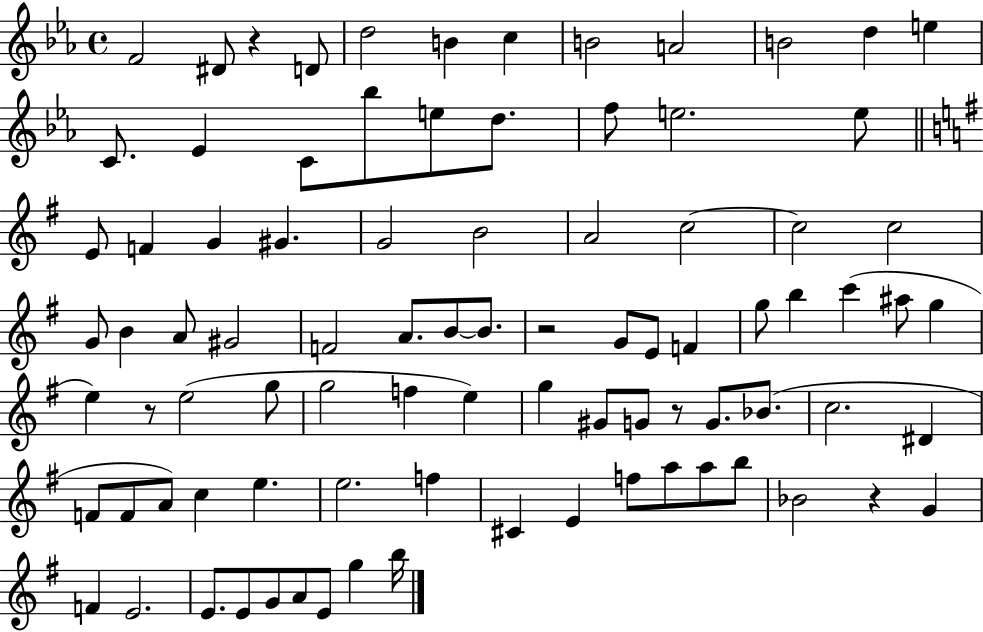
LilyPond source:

{
  \clef treble
  \time 4/4
  \defaultTimeSignature
  \key ees \major
  f'2 dis'8 r4 d'8 | d''2 b'4 c''4 | b'2 a'2 | b'2 d''4 e''4 | \break c'8. ees'4 c'8 bes''8 e''8 d''8. | f''8 e''2. e''8 | \bar "||" \break \key g \major e'8 f'4 g'4 gis'4. | g'2 b'2 | a'2 c''2~ | c''2 c''2 | \break g'8 b'4 a'8 gis'2 | f'2 a'8. b'8~ b'8. | r2 g'8 e'8 f'4 | g''8 b''4 c'''4( ais''8 g''4 | \break e''4) r8 e''2( g''8 | g''2 f''4 e''4) | g''4 gis'8 g'8 r8 g'8. bes'8.( | c''2. dis'4 | \break f'8 f'8 a'8) c''4 e''4. | e''2. f''4 | cis'4 e'4 f''8 a''8 a''8 b''8 | bes'2 r4 g'4 | \break f'4 e'2. | e'8. e'8 g'8 a'8 e'8 g''4 b''16 | \bar "|."
}